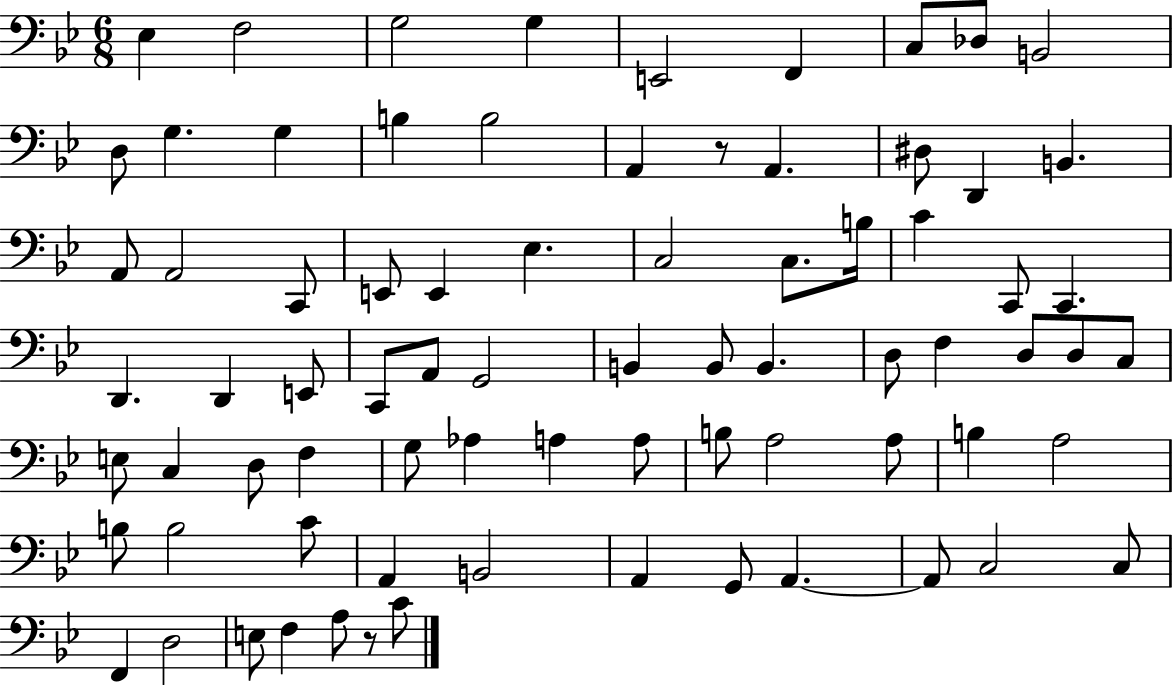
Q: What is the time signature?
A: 6/8